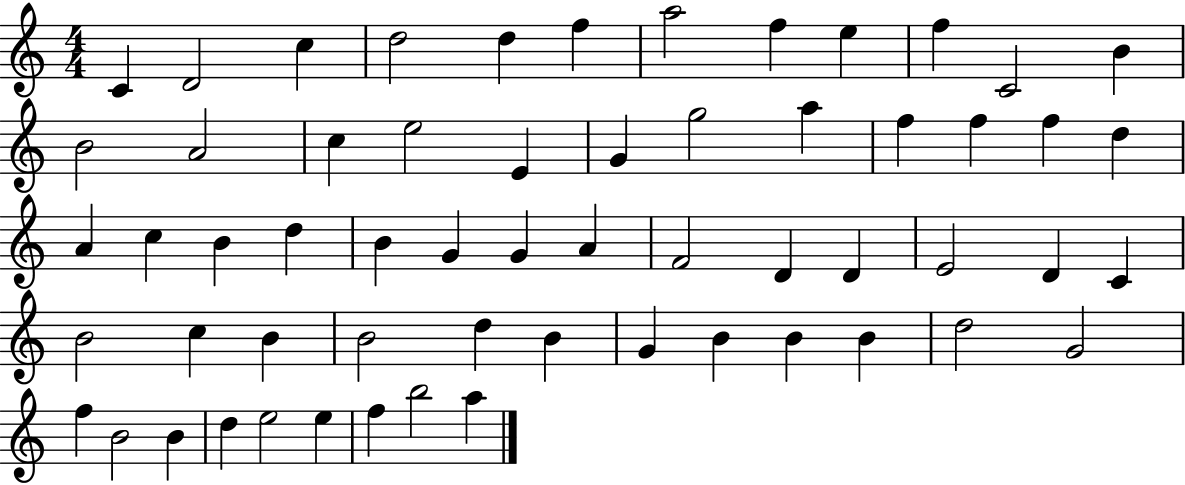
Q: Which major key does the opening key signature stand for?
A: C major